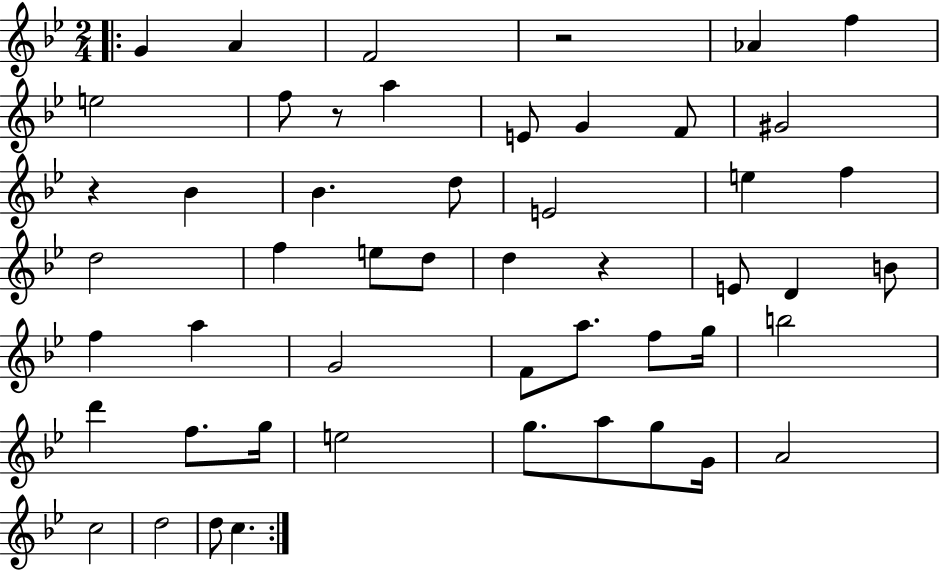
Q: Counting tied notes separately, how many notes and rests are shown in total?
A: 51